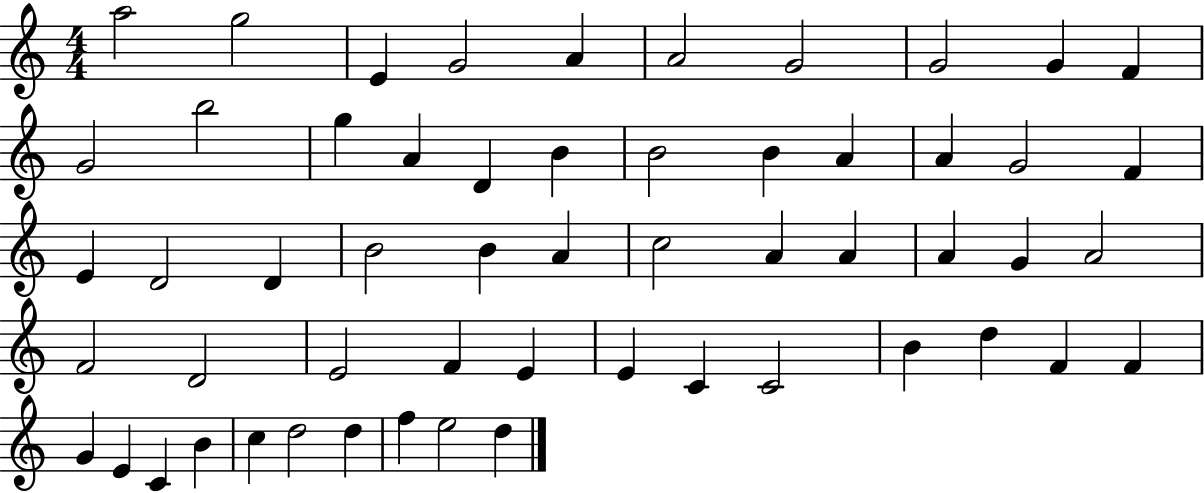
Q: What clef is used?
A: treble